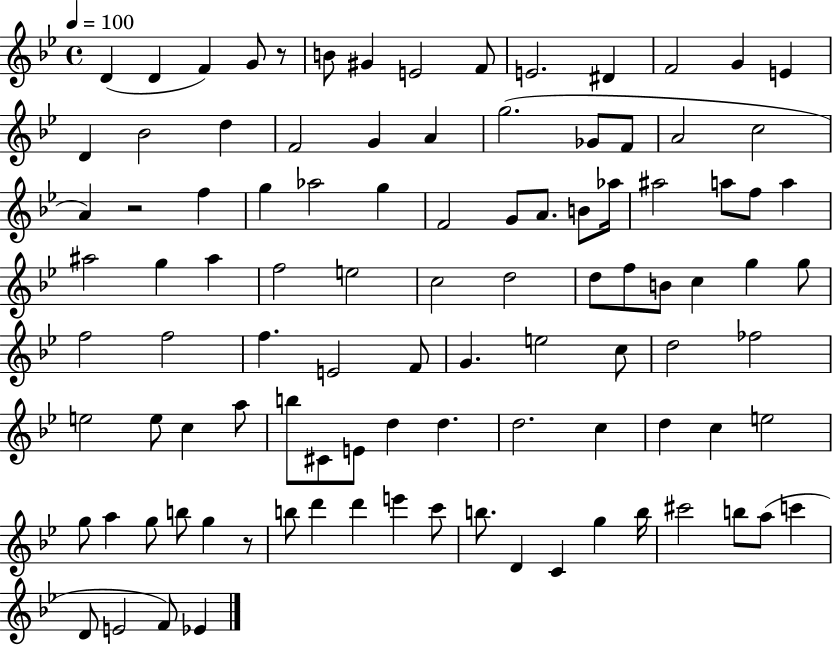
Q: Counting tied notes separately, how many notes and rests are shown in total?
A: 101